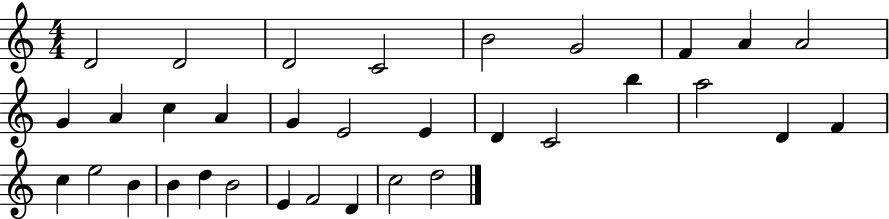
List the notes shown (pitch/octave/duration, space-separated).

D4/h D4/h D4/h C4/h B4/h G4/h F4/q A4/q A4/h G4/q A4/q C5/q A4/q G4/q E4/h E4/q D4/q C4/h B5/q A5/h D4/q F4/q C5/q E5/h B4/q B4/q D5/q B4/h E4/q F4/h D4/q C5/h D5/h